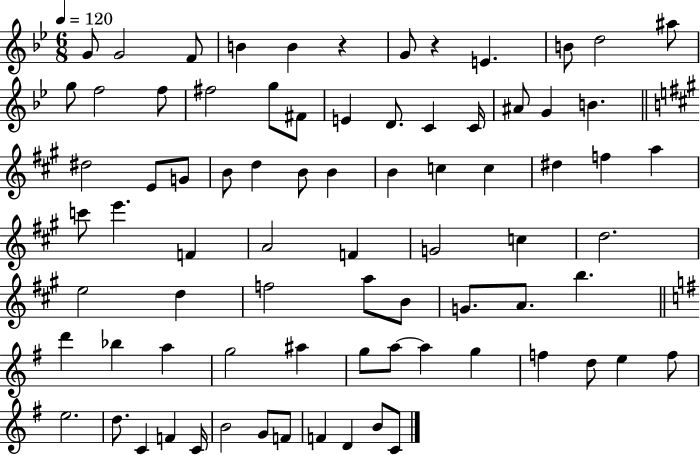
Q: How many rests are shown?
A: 2